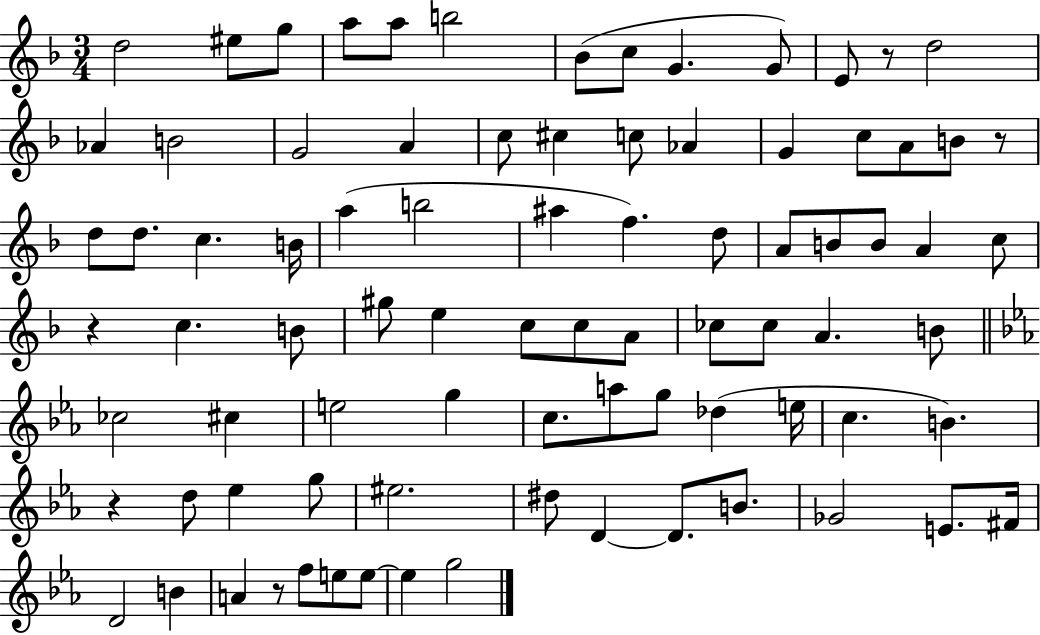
X:1
T:
M:3/4
L:1/8
K:F
d4 ^e g | a a =b4 | (B c G3 G) | E z d4 |
_A2 =B4 | G4 A2 | c ^c2 =c _A2 | G2 c A =B z |
d d3/2 c3 =B/2 | (a2 =b4 | ^a2 f3) d | A =B =B A2 c |
z2 c3 =B | ^g e2 c c A | _c _c A3 =B ||
K:Cm
_c4 ^c2 | =e4 g2 | c3/2 =a g (_d2 =e/2 | c3 =B3) |
z2 d e2 g | ^e6 | ^d =D2- =D3/2 =B3/2 | _G4 =E3/2 ^F/2 |
D4 =B2 | =A2 z f =e =e- | =e2 g4 |]